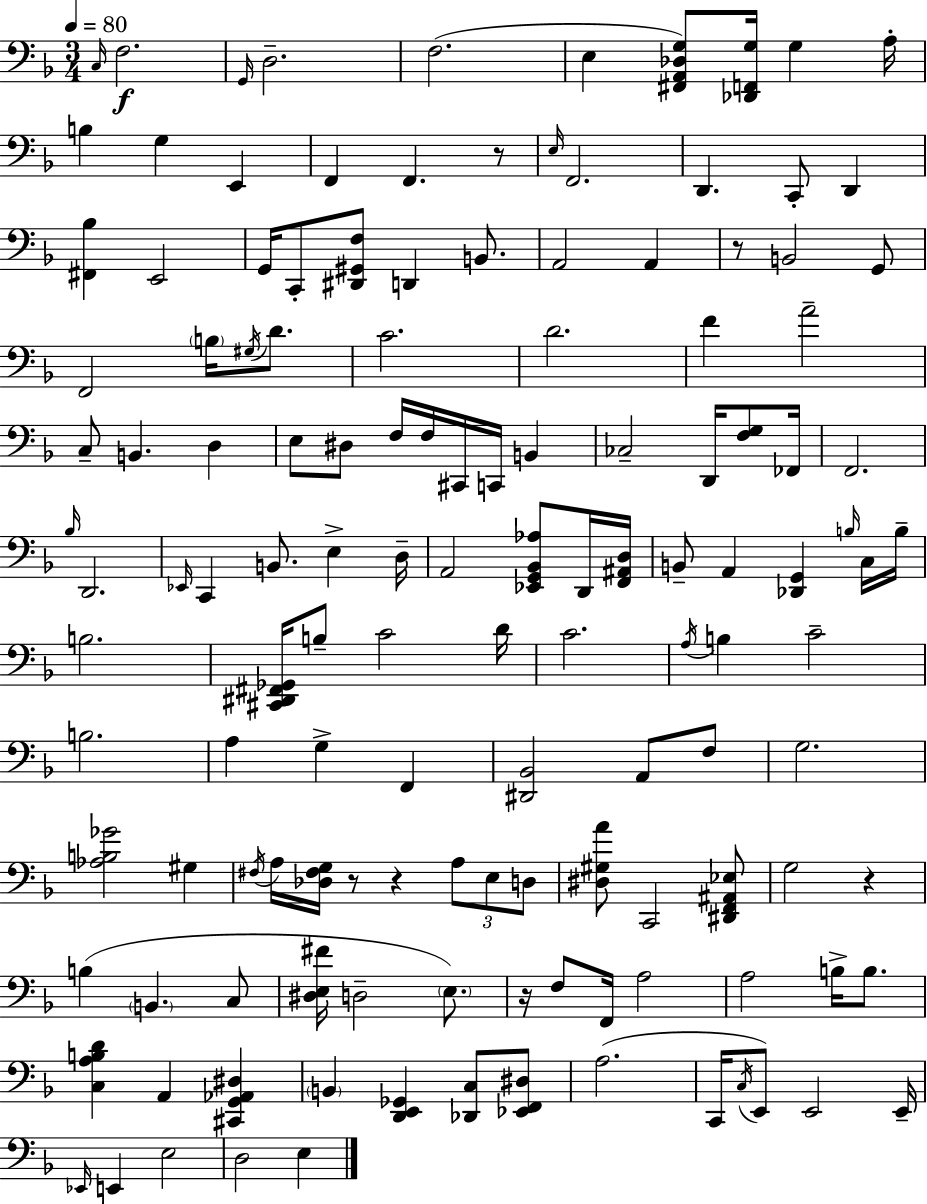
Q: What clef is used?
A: bass